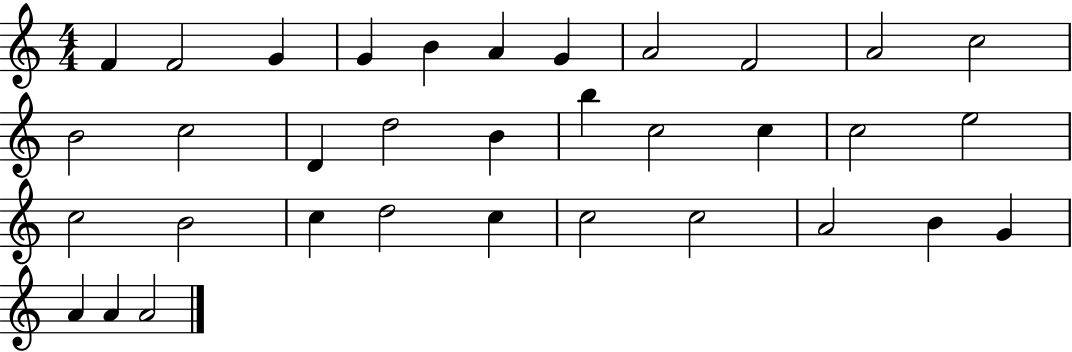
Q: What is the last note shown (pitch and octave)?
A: A4